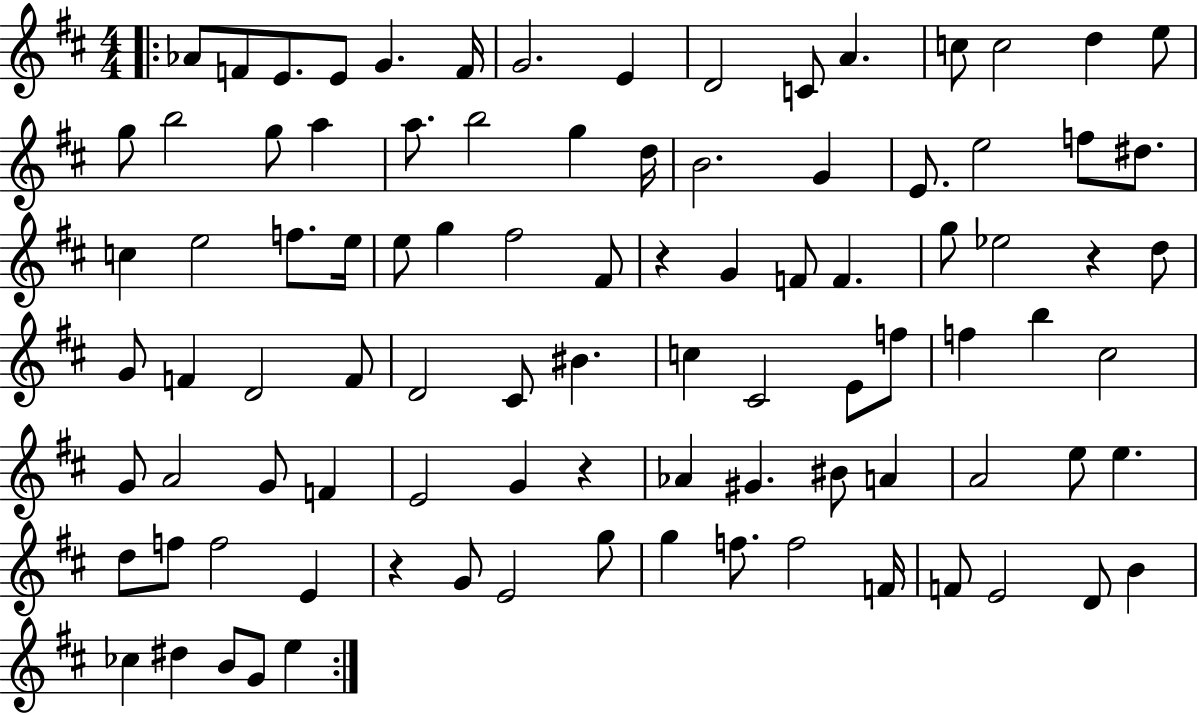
{
  \clef treble
  \numericTimeSignature
  \time 4/4
  \key d \major
  \repeat volta 2 { \bar ".|:" aes'8 f'8 e'8. e'8 g'4. f'16 | g'2. e'4 | d'2 c'8 a'4. | c''8 c''2 d''4 e''8 | \break g''8 b''2 g''8 a''4 | a''8. b''2 g''4 d''16 | b'2. g'4 | e'8. e''2 f''8 dis''8. | \break c''4 e''2 f''8. e''16 | e''8 g''4 fis''2 fis'8 | r4 g'4 f'8 f'4. | g''8 ees''2 r4 d''8 | \break g'8 f'4 d'2 f'8 | d'2 cis'8 bis'4. | c''4 cis'2 e'8 f''8 | f''4 b''4 cis''2 | \break g'8 a'2 g'8 f'4 | e'2 g'4 r4 | aes'4 gis'4. bis'8 a'4 | a'2 e''8 e''4. | \break d''8 f''8 f''2 e'4 | r4 g'8 e'2 g''8 | g''4 f''8. f''2 f'16 | f'8 e'2 d'8 b'4 | \break ces''4 dis''4 b'8 g'8 e''4 | }
}